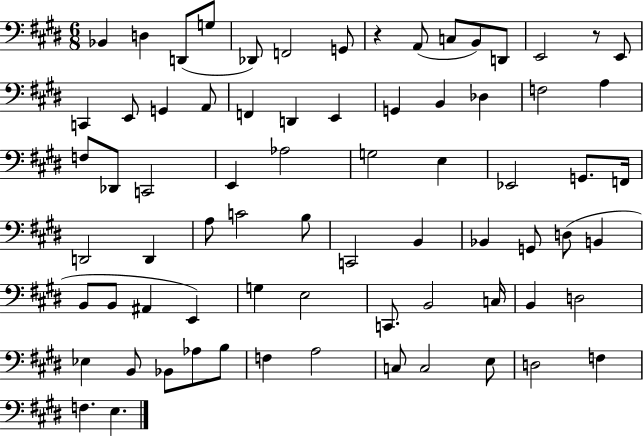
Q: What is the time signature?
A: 6/8